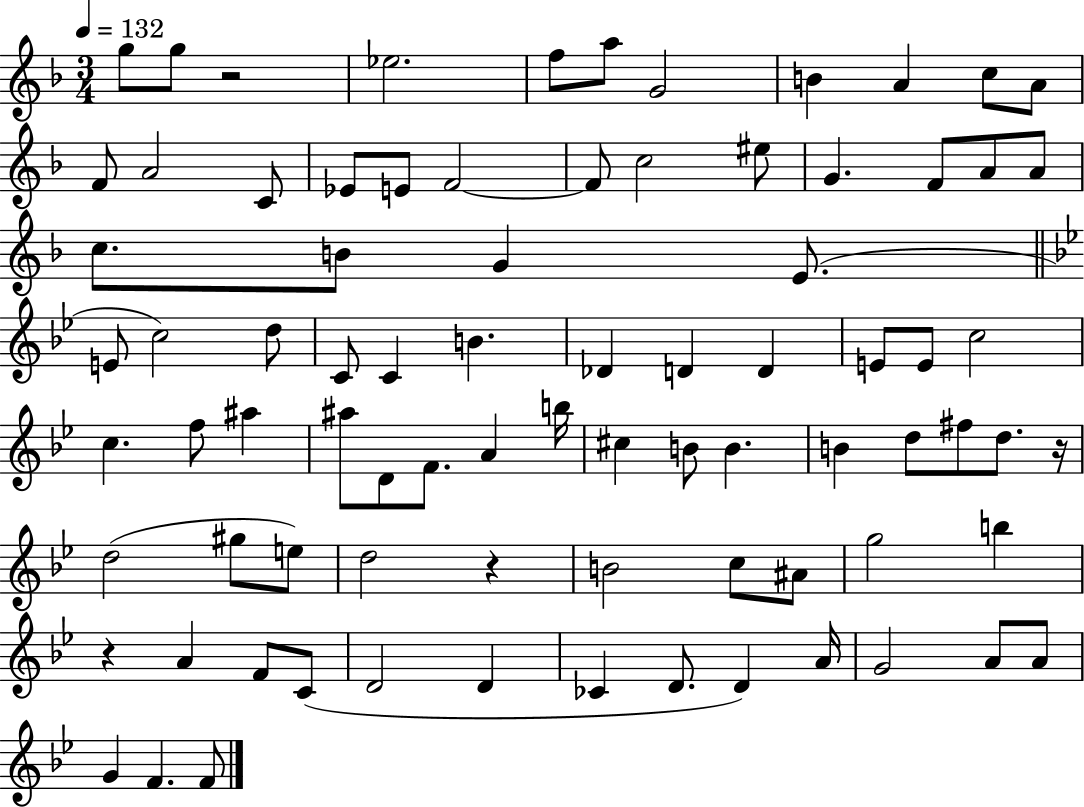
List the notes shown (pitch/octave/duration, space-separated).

G5/e G5/e R/h Eb5/h. F5/e A5/e G4/h B4/q A4/q C5/e A4/e F4/e A4/h C4/e Eb4/e E4/e F4/h F4/e C5/h E#5/e G4/q. F4/e A4/e A4/e C5/e. B4/e G4/q E4/e. E4/e C5/h D5/e C4/e C4/q B4/q. Db4/q D4/q D4/q E4/e E4/e C5/h C5/q. F5/e A#5/q A#5/e D4/e F4/e. A4/q B5/s C#5/q B4/e B4/q. B4/q D5/e F#5/e D5/e. R/s D5/h G#5/e E5/e D5/h R/q B4/h C5/e A#4/e G5/h B5/q R/q A4/q F4/e C4/e D4/h D4/q Cb4/q D4/e. D4/q A4/s G4/h A4/e A4/e G4/q F4/q. F4/e